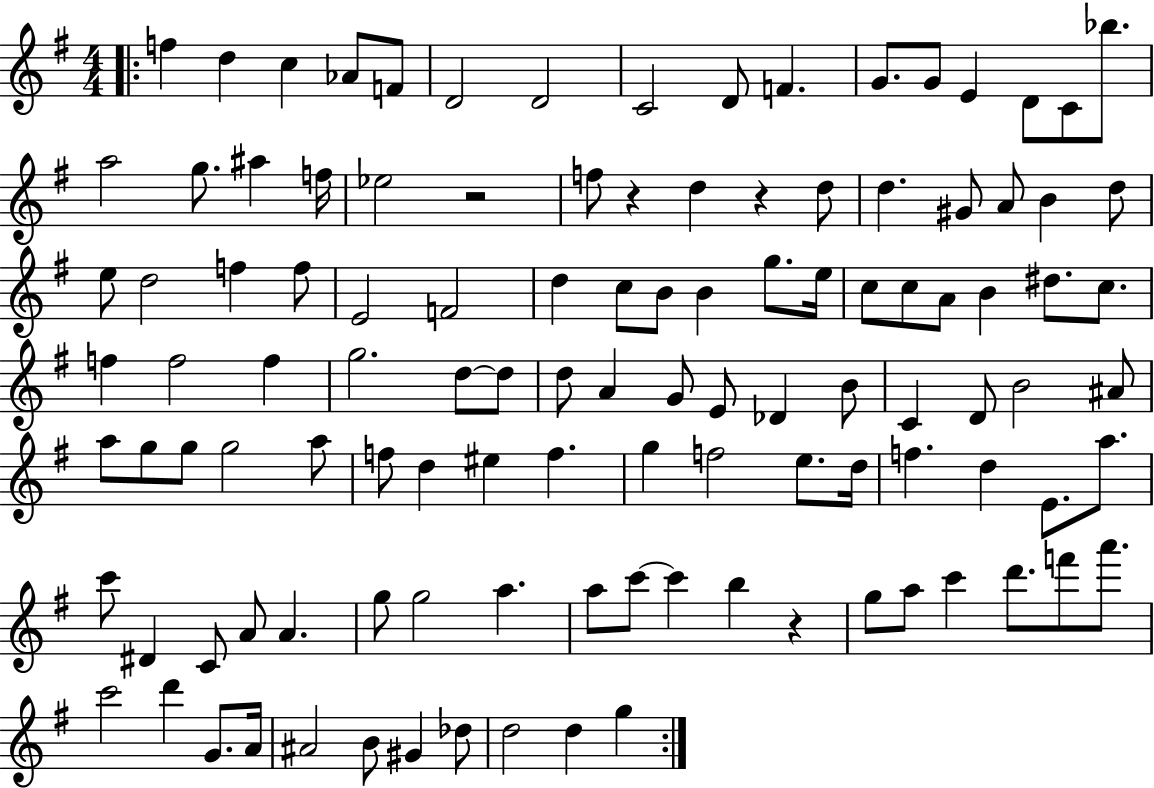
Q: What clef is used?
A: treble